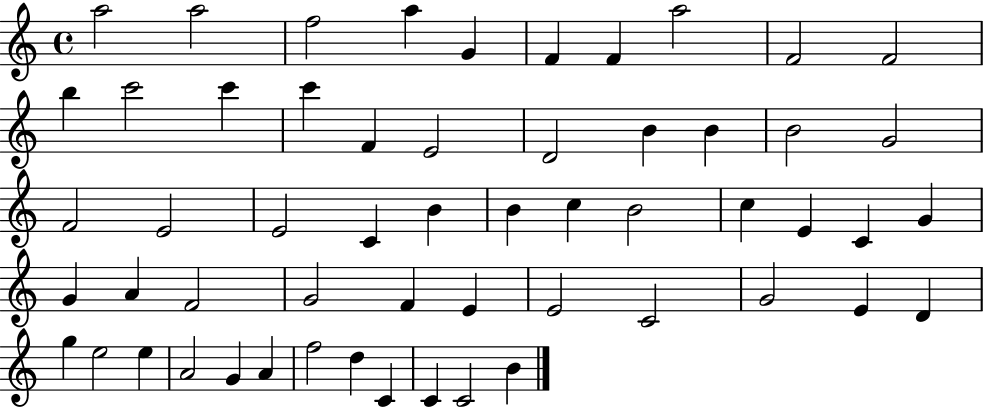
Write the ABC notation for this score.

X:1
T:
M:C
L:1/8
K:C
a4 a4 | f4 a2 G2 | F2 F2 a4 | F4 F4 |
b2 c'4 c'2 | c'2 F2 E4 | D4 B2 B2 | B4 G4 |
F4 E4 | E4 C2 B2 | B2 c2 B4 | c2 E2 C2 G2 |
G2 A2 F4 | G4 F2 E2 | E4 C4 | G4 E2 D2 |
g2 e4 e2 | A4 G2 A2 | f4 d2 C2 | C2 C4 B2 |]